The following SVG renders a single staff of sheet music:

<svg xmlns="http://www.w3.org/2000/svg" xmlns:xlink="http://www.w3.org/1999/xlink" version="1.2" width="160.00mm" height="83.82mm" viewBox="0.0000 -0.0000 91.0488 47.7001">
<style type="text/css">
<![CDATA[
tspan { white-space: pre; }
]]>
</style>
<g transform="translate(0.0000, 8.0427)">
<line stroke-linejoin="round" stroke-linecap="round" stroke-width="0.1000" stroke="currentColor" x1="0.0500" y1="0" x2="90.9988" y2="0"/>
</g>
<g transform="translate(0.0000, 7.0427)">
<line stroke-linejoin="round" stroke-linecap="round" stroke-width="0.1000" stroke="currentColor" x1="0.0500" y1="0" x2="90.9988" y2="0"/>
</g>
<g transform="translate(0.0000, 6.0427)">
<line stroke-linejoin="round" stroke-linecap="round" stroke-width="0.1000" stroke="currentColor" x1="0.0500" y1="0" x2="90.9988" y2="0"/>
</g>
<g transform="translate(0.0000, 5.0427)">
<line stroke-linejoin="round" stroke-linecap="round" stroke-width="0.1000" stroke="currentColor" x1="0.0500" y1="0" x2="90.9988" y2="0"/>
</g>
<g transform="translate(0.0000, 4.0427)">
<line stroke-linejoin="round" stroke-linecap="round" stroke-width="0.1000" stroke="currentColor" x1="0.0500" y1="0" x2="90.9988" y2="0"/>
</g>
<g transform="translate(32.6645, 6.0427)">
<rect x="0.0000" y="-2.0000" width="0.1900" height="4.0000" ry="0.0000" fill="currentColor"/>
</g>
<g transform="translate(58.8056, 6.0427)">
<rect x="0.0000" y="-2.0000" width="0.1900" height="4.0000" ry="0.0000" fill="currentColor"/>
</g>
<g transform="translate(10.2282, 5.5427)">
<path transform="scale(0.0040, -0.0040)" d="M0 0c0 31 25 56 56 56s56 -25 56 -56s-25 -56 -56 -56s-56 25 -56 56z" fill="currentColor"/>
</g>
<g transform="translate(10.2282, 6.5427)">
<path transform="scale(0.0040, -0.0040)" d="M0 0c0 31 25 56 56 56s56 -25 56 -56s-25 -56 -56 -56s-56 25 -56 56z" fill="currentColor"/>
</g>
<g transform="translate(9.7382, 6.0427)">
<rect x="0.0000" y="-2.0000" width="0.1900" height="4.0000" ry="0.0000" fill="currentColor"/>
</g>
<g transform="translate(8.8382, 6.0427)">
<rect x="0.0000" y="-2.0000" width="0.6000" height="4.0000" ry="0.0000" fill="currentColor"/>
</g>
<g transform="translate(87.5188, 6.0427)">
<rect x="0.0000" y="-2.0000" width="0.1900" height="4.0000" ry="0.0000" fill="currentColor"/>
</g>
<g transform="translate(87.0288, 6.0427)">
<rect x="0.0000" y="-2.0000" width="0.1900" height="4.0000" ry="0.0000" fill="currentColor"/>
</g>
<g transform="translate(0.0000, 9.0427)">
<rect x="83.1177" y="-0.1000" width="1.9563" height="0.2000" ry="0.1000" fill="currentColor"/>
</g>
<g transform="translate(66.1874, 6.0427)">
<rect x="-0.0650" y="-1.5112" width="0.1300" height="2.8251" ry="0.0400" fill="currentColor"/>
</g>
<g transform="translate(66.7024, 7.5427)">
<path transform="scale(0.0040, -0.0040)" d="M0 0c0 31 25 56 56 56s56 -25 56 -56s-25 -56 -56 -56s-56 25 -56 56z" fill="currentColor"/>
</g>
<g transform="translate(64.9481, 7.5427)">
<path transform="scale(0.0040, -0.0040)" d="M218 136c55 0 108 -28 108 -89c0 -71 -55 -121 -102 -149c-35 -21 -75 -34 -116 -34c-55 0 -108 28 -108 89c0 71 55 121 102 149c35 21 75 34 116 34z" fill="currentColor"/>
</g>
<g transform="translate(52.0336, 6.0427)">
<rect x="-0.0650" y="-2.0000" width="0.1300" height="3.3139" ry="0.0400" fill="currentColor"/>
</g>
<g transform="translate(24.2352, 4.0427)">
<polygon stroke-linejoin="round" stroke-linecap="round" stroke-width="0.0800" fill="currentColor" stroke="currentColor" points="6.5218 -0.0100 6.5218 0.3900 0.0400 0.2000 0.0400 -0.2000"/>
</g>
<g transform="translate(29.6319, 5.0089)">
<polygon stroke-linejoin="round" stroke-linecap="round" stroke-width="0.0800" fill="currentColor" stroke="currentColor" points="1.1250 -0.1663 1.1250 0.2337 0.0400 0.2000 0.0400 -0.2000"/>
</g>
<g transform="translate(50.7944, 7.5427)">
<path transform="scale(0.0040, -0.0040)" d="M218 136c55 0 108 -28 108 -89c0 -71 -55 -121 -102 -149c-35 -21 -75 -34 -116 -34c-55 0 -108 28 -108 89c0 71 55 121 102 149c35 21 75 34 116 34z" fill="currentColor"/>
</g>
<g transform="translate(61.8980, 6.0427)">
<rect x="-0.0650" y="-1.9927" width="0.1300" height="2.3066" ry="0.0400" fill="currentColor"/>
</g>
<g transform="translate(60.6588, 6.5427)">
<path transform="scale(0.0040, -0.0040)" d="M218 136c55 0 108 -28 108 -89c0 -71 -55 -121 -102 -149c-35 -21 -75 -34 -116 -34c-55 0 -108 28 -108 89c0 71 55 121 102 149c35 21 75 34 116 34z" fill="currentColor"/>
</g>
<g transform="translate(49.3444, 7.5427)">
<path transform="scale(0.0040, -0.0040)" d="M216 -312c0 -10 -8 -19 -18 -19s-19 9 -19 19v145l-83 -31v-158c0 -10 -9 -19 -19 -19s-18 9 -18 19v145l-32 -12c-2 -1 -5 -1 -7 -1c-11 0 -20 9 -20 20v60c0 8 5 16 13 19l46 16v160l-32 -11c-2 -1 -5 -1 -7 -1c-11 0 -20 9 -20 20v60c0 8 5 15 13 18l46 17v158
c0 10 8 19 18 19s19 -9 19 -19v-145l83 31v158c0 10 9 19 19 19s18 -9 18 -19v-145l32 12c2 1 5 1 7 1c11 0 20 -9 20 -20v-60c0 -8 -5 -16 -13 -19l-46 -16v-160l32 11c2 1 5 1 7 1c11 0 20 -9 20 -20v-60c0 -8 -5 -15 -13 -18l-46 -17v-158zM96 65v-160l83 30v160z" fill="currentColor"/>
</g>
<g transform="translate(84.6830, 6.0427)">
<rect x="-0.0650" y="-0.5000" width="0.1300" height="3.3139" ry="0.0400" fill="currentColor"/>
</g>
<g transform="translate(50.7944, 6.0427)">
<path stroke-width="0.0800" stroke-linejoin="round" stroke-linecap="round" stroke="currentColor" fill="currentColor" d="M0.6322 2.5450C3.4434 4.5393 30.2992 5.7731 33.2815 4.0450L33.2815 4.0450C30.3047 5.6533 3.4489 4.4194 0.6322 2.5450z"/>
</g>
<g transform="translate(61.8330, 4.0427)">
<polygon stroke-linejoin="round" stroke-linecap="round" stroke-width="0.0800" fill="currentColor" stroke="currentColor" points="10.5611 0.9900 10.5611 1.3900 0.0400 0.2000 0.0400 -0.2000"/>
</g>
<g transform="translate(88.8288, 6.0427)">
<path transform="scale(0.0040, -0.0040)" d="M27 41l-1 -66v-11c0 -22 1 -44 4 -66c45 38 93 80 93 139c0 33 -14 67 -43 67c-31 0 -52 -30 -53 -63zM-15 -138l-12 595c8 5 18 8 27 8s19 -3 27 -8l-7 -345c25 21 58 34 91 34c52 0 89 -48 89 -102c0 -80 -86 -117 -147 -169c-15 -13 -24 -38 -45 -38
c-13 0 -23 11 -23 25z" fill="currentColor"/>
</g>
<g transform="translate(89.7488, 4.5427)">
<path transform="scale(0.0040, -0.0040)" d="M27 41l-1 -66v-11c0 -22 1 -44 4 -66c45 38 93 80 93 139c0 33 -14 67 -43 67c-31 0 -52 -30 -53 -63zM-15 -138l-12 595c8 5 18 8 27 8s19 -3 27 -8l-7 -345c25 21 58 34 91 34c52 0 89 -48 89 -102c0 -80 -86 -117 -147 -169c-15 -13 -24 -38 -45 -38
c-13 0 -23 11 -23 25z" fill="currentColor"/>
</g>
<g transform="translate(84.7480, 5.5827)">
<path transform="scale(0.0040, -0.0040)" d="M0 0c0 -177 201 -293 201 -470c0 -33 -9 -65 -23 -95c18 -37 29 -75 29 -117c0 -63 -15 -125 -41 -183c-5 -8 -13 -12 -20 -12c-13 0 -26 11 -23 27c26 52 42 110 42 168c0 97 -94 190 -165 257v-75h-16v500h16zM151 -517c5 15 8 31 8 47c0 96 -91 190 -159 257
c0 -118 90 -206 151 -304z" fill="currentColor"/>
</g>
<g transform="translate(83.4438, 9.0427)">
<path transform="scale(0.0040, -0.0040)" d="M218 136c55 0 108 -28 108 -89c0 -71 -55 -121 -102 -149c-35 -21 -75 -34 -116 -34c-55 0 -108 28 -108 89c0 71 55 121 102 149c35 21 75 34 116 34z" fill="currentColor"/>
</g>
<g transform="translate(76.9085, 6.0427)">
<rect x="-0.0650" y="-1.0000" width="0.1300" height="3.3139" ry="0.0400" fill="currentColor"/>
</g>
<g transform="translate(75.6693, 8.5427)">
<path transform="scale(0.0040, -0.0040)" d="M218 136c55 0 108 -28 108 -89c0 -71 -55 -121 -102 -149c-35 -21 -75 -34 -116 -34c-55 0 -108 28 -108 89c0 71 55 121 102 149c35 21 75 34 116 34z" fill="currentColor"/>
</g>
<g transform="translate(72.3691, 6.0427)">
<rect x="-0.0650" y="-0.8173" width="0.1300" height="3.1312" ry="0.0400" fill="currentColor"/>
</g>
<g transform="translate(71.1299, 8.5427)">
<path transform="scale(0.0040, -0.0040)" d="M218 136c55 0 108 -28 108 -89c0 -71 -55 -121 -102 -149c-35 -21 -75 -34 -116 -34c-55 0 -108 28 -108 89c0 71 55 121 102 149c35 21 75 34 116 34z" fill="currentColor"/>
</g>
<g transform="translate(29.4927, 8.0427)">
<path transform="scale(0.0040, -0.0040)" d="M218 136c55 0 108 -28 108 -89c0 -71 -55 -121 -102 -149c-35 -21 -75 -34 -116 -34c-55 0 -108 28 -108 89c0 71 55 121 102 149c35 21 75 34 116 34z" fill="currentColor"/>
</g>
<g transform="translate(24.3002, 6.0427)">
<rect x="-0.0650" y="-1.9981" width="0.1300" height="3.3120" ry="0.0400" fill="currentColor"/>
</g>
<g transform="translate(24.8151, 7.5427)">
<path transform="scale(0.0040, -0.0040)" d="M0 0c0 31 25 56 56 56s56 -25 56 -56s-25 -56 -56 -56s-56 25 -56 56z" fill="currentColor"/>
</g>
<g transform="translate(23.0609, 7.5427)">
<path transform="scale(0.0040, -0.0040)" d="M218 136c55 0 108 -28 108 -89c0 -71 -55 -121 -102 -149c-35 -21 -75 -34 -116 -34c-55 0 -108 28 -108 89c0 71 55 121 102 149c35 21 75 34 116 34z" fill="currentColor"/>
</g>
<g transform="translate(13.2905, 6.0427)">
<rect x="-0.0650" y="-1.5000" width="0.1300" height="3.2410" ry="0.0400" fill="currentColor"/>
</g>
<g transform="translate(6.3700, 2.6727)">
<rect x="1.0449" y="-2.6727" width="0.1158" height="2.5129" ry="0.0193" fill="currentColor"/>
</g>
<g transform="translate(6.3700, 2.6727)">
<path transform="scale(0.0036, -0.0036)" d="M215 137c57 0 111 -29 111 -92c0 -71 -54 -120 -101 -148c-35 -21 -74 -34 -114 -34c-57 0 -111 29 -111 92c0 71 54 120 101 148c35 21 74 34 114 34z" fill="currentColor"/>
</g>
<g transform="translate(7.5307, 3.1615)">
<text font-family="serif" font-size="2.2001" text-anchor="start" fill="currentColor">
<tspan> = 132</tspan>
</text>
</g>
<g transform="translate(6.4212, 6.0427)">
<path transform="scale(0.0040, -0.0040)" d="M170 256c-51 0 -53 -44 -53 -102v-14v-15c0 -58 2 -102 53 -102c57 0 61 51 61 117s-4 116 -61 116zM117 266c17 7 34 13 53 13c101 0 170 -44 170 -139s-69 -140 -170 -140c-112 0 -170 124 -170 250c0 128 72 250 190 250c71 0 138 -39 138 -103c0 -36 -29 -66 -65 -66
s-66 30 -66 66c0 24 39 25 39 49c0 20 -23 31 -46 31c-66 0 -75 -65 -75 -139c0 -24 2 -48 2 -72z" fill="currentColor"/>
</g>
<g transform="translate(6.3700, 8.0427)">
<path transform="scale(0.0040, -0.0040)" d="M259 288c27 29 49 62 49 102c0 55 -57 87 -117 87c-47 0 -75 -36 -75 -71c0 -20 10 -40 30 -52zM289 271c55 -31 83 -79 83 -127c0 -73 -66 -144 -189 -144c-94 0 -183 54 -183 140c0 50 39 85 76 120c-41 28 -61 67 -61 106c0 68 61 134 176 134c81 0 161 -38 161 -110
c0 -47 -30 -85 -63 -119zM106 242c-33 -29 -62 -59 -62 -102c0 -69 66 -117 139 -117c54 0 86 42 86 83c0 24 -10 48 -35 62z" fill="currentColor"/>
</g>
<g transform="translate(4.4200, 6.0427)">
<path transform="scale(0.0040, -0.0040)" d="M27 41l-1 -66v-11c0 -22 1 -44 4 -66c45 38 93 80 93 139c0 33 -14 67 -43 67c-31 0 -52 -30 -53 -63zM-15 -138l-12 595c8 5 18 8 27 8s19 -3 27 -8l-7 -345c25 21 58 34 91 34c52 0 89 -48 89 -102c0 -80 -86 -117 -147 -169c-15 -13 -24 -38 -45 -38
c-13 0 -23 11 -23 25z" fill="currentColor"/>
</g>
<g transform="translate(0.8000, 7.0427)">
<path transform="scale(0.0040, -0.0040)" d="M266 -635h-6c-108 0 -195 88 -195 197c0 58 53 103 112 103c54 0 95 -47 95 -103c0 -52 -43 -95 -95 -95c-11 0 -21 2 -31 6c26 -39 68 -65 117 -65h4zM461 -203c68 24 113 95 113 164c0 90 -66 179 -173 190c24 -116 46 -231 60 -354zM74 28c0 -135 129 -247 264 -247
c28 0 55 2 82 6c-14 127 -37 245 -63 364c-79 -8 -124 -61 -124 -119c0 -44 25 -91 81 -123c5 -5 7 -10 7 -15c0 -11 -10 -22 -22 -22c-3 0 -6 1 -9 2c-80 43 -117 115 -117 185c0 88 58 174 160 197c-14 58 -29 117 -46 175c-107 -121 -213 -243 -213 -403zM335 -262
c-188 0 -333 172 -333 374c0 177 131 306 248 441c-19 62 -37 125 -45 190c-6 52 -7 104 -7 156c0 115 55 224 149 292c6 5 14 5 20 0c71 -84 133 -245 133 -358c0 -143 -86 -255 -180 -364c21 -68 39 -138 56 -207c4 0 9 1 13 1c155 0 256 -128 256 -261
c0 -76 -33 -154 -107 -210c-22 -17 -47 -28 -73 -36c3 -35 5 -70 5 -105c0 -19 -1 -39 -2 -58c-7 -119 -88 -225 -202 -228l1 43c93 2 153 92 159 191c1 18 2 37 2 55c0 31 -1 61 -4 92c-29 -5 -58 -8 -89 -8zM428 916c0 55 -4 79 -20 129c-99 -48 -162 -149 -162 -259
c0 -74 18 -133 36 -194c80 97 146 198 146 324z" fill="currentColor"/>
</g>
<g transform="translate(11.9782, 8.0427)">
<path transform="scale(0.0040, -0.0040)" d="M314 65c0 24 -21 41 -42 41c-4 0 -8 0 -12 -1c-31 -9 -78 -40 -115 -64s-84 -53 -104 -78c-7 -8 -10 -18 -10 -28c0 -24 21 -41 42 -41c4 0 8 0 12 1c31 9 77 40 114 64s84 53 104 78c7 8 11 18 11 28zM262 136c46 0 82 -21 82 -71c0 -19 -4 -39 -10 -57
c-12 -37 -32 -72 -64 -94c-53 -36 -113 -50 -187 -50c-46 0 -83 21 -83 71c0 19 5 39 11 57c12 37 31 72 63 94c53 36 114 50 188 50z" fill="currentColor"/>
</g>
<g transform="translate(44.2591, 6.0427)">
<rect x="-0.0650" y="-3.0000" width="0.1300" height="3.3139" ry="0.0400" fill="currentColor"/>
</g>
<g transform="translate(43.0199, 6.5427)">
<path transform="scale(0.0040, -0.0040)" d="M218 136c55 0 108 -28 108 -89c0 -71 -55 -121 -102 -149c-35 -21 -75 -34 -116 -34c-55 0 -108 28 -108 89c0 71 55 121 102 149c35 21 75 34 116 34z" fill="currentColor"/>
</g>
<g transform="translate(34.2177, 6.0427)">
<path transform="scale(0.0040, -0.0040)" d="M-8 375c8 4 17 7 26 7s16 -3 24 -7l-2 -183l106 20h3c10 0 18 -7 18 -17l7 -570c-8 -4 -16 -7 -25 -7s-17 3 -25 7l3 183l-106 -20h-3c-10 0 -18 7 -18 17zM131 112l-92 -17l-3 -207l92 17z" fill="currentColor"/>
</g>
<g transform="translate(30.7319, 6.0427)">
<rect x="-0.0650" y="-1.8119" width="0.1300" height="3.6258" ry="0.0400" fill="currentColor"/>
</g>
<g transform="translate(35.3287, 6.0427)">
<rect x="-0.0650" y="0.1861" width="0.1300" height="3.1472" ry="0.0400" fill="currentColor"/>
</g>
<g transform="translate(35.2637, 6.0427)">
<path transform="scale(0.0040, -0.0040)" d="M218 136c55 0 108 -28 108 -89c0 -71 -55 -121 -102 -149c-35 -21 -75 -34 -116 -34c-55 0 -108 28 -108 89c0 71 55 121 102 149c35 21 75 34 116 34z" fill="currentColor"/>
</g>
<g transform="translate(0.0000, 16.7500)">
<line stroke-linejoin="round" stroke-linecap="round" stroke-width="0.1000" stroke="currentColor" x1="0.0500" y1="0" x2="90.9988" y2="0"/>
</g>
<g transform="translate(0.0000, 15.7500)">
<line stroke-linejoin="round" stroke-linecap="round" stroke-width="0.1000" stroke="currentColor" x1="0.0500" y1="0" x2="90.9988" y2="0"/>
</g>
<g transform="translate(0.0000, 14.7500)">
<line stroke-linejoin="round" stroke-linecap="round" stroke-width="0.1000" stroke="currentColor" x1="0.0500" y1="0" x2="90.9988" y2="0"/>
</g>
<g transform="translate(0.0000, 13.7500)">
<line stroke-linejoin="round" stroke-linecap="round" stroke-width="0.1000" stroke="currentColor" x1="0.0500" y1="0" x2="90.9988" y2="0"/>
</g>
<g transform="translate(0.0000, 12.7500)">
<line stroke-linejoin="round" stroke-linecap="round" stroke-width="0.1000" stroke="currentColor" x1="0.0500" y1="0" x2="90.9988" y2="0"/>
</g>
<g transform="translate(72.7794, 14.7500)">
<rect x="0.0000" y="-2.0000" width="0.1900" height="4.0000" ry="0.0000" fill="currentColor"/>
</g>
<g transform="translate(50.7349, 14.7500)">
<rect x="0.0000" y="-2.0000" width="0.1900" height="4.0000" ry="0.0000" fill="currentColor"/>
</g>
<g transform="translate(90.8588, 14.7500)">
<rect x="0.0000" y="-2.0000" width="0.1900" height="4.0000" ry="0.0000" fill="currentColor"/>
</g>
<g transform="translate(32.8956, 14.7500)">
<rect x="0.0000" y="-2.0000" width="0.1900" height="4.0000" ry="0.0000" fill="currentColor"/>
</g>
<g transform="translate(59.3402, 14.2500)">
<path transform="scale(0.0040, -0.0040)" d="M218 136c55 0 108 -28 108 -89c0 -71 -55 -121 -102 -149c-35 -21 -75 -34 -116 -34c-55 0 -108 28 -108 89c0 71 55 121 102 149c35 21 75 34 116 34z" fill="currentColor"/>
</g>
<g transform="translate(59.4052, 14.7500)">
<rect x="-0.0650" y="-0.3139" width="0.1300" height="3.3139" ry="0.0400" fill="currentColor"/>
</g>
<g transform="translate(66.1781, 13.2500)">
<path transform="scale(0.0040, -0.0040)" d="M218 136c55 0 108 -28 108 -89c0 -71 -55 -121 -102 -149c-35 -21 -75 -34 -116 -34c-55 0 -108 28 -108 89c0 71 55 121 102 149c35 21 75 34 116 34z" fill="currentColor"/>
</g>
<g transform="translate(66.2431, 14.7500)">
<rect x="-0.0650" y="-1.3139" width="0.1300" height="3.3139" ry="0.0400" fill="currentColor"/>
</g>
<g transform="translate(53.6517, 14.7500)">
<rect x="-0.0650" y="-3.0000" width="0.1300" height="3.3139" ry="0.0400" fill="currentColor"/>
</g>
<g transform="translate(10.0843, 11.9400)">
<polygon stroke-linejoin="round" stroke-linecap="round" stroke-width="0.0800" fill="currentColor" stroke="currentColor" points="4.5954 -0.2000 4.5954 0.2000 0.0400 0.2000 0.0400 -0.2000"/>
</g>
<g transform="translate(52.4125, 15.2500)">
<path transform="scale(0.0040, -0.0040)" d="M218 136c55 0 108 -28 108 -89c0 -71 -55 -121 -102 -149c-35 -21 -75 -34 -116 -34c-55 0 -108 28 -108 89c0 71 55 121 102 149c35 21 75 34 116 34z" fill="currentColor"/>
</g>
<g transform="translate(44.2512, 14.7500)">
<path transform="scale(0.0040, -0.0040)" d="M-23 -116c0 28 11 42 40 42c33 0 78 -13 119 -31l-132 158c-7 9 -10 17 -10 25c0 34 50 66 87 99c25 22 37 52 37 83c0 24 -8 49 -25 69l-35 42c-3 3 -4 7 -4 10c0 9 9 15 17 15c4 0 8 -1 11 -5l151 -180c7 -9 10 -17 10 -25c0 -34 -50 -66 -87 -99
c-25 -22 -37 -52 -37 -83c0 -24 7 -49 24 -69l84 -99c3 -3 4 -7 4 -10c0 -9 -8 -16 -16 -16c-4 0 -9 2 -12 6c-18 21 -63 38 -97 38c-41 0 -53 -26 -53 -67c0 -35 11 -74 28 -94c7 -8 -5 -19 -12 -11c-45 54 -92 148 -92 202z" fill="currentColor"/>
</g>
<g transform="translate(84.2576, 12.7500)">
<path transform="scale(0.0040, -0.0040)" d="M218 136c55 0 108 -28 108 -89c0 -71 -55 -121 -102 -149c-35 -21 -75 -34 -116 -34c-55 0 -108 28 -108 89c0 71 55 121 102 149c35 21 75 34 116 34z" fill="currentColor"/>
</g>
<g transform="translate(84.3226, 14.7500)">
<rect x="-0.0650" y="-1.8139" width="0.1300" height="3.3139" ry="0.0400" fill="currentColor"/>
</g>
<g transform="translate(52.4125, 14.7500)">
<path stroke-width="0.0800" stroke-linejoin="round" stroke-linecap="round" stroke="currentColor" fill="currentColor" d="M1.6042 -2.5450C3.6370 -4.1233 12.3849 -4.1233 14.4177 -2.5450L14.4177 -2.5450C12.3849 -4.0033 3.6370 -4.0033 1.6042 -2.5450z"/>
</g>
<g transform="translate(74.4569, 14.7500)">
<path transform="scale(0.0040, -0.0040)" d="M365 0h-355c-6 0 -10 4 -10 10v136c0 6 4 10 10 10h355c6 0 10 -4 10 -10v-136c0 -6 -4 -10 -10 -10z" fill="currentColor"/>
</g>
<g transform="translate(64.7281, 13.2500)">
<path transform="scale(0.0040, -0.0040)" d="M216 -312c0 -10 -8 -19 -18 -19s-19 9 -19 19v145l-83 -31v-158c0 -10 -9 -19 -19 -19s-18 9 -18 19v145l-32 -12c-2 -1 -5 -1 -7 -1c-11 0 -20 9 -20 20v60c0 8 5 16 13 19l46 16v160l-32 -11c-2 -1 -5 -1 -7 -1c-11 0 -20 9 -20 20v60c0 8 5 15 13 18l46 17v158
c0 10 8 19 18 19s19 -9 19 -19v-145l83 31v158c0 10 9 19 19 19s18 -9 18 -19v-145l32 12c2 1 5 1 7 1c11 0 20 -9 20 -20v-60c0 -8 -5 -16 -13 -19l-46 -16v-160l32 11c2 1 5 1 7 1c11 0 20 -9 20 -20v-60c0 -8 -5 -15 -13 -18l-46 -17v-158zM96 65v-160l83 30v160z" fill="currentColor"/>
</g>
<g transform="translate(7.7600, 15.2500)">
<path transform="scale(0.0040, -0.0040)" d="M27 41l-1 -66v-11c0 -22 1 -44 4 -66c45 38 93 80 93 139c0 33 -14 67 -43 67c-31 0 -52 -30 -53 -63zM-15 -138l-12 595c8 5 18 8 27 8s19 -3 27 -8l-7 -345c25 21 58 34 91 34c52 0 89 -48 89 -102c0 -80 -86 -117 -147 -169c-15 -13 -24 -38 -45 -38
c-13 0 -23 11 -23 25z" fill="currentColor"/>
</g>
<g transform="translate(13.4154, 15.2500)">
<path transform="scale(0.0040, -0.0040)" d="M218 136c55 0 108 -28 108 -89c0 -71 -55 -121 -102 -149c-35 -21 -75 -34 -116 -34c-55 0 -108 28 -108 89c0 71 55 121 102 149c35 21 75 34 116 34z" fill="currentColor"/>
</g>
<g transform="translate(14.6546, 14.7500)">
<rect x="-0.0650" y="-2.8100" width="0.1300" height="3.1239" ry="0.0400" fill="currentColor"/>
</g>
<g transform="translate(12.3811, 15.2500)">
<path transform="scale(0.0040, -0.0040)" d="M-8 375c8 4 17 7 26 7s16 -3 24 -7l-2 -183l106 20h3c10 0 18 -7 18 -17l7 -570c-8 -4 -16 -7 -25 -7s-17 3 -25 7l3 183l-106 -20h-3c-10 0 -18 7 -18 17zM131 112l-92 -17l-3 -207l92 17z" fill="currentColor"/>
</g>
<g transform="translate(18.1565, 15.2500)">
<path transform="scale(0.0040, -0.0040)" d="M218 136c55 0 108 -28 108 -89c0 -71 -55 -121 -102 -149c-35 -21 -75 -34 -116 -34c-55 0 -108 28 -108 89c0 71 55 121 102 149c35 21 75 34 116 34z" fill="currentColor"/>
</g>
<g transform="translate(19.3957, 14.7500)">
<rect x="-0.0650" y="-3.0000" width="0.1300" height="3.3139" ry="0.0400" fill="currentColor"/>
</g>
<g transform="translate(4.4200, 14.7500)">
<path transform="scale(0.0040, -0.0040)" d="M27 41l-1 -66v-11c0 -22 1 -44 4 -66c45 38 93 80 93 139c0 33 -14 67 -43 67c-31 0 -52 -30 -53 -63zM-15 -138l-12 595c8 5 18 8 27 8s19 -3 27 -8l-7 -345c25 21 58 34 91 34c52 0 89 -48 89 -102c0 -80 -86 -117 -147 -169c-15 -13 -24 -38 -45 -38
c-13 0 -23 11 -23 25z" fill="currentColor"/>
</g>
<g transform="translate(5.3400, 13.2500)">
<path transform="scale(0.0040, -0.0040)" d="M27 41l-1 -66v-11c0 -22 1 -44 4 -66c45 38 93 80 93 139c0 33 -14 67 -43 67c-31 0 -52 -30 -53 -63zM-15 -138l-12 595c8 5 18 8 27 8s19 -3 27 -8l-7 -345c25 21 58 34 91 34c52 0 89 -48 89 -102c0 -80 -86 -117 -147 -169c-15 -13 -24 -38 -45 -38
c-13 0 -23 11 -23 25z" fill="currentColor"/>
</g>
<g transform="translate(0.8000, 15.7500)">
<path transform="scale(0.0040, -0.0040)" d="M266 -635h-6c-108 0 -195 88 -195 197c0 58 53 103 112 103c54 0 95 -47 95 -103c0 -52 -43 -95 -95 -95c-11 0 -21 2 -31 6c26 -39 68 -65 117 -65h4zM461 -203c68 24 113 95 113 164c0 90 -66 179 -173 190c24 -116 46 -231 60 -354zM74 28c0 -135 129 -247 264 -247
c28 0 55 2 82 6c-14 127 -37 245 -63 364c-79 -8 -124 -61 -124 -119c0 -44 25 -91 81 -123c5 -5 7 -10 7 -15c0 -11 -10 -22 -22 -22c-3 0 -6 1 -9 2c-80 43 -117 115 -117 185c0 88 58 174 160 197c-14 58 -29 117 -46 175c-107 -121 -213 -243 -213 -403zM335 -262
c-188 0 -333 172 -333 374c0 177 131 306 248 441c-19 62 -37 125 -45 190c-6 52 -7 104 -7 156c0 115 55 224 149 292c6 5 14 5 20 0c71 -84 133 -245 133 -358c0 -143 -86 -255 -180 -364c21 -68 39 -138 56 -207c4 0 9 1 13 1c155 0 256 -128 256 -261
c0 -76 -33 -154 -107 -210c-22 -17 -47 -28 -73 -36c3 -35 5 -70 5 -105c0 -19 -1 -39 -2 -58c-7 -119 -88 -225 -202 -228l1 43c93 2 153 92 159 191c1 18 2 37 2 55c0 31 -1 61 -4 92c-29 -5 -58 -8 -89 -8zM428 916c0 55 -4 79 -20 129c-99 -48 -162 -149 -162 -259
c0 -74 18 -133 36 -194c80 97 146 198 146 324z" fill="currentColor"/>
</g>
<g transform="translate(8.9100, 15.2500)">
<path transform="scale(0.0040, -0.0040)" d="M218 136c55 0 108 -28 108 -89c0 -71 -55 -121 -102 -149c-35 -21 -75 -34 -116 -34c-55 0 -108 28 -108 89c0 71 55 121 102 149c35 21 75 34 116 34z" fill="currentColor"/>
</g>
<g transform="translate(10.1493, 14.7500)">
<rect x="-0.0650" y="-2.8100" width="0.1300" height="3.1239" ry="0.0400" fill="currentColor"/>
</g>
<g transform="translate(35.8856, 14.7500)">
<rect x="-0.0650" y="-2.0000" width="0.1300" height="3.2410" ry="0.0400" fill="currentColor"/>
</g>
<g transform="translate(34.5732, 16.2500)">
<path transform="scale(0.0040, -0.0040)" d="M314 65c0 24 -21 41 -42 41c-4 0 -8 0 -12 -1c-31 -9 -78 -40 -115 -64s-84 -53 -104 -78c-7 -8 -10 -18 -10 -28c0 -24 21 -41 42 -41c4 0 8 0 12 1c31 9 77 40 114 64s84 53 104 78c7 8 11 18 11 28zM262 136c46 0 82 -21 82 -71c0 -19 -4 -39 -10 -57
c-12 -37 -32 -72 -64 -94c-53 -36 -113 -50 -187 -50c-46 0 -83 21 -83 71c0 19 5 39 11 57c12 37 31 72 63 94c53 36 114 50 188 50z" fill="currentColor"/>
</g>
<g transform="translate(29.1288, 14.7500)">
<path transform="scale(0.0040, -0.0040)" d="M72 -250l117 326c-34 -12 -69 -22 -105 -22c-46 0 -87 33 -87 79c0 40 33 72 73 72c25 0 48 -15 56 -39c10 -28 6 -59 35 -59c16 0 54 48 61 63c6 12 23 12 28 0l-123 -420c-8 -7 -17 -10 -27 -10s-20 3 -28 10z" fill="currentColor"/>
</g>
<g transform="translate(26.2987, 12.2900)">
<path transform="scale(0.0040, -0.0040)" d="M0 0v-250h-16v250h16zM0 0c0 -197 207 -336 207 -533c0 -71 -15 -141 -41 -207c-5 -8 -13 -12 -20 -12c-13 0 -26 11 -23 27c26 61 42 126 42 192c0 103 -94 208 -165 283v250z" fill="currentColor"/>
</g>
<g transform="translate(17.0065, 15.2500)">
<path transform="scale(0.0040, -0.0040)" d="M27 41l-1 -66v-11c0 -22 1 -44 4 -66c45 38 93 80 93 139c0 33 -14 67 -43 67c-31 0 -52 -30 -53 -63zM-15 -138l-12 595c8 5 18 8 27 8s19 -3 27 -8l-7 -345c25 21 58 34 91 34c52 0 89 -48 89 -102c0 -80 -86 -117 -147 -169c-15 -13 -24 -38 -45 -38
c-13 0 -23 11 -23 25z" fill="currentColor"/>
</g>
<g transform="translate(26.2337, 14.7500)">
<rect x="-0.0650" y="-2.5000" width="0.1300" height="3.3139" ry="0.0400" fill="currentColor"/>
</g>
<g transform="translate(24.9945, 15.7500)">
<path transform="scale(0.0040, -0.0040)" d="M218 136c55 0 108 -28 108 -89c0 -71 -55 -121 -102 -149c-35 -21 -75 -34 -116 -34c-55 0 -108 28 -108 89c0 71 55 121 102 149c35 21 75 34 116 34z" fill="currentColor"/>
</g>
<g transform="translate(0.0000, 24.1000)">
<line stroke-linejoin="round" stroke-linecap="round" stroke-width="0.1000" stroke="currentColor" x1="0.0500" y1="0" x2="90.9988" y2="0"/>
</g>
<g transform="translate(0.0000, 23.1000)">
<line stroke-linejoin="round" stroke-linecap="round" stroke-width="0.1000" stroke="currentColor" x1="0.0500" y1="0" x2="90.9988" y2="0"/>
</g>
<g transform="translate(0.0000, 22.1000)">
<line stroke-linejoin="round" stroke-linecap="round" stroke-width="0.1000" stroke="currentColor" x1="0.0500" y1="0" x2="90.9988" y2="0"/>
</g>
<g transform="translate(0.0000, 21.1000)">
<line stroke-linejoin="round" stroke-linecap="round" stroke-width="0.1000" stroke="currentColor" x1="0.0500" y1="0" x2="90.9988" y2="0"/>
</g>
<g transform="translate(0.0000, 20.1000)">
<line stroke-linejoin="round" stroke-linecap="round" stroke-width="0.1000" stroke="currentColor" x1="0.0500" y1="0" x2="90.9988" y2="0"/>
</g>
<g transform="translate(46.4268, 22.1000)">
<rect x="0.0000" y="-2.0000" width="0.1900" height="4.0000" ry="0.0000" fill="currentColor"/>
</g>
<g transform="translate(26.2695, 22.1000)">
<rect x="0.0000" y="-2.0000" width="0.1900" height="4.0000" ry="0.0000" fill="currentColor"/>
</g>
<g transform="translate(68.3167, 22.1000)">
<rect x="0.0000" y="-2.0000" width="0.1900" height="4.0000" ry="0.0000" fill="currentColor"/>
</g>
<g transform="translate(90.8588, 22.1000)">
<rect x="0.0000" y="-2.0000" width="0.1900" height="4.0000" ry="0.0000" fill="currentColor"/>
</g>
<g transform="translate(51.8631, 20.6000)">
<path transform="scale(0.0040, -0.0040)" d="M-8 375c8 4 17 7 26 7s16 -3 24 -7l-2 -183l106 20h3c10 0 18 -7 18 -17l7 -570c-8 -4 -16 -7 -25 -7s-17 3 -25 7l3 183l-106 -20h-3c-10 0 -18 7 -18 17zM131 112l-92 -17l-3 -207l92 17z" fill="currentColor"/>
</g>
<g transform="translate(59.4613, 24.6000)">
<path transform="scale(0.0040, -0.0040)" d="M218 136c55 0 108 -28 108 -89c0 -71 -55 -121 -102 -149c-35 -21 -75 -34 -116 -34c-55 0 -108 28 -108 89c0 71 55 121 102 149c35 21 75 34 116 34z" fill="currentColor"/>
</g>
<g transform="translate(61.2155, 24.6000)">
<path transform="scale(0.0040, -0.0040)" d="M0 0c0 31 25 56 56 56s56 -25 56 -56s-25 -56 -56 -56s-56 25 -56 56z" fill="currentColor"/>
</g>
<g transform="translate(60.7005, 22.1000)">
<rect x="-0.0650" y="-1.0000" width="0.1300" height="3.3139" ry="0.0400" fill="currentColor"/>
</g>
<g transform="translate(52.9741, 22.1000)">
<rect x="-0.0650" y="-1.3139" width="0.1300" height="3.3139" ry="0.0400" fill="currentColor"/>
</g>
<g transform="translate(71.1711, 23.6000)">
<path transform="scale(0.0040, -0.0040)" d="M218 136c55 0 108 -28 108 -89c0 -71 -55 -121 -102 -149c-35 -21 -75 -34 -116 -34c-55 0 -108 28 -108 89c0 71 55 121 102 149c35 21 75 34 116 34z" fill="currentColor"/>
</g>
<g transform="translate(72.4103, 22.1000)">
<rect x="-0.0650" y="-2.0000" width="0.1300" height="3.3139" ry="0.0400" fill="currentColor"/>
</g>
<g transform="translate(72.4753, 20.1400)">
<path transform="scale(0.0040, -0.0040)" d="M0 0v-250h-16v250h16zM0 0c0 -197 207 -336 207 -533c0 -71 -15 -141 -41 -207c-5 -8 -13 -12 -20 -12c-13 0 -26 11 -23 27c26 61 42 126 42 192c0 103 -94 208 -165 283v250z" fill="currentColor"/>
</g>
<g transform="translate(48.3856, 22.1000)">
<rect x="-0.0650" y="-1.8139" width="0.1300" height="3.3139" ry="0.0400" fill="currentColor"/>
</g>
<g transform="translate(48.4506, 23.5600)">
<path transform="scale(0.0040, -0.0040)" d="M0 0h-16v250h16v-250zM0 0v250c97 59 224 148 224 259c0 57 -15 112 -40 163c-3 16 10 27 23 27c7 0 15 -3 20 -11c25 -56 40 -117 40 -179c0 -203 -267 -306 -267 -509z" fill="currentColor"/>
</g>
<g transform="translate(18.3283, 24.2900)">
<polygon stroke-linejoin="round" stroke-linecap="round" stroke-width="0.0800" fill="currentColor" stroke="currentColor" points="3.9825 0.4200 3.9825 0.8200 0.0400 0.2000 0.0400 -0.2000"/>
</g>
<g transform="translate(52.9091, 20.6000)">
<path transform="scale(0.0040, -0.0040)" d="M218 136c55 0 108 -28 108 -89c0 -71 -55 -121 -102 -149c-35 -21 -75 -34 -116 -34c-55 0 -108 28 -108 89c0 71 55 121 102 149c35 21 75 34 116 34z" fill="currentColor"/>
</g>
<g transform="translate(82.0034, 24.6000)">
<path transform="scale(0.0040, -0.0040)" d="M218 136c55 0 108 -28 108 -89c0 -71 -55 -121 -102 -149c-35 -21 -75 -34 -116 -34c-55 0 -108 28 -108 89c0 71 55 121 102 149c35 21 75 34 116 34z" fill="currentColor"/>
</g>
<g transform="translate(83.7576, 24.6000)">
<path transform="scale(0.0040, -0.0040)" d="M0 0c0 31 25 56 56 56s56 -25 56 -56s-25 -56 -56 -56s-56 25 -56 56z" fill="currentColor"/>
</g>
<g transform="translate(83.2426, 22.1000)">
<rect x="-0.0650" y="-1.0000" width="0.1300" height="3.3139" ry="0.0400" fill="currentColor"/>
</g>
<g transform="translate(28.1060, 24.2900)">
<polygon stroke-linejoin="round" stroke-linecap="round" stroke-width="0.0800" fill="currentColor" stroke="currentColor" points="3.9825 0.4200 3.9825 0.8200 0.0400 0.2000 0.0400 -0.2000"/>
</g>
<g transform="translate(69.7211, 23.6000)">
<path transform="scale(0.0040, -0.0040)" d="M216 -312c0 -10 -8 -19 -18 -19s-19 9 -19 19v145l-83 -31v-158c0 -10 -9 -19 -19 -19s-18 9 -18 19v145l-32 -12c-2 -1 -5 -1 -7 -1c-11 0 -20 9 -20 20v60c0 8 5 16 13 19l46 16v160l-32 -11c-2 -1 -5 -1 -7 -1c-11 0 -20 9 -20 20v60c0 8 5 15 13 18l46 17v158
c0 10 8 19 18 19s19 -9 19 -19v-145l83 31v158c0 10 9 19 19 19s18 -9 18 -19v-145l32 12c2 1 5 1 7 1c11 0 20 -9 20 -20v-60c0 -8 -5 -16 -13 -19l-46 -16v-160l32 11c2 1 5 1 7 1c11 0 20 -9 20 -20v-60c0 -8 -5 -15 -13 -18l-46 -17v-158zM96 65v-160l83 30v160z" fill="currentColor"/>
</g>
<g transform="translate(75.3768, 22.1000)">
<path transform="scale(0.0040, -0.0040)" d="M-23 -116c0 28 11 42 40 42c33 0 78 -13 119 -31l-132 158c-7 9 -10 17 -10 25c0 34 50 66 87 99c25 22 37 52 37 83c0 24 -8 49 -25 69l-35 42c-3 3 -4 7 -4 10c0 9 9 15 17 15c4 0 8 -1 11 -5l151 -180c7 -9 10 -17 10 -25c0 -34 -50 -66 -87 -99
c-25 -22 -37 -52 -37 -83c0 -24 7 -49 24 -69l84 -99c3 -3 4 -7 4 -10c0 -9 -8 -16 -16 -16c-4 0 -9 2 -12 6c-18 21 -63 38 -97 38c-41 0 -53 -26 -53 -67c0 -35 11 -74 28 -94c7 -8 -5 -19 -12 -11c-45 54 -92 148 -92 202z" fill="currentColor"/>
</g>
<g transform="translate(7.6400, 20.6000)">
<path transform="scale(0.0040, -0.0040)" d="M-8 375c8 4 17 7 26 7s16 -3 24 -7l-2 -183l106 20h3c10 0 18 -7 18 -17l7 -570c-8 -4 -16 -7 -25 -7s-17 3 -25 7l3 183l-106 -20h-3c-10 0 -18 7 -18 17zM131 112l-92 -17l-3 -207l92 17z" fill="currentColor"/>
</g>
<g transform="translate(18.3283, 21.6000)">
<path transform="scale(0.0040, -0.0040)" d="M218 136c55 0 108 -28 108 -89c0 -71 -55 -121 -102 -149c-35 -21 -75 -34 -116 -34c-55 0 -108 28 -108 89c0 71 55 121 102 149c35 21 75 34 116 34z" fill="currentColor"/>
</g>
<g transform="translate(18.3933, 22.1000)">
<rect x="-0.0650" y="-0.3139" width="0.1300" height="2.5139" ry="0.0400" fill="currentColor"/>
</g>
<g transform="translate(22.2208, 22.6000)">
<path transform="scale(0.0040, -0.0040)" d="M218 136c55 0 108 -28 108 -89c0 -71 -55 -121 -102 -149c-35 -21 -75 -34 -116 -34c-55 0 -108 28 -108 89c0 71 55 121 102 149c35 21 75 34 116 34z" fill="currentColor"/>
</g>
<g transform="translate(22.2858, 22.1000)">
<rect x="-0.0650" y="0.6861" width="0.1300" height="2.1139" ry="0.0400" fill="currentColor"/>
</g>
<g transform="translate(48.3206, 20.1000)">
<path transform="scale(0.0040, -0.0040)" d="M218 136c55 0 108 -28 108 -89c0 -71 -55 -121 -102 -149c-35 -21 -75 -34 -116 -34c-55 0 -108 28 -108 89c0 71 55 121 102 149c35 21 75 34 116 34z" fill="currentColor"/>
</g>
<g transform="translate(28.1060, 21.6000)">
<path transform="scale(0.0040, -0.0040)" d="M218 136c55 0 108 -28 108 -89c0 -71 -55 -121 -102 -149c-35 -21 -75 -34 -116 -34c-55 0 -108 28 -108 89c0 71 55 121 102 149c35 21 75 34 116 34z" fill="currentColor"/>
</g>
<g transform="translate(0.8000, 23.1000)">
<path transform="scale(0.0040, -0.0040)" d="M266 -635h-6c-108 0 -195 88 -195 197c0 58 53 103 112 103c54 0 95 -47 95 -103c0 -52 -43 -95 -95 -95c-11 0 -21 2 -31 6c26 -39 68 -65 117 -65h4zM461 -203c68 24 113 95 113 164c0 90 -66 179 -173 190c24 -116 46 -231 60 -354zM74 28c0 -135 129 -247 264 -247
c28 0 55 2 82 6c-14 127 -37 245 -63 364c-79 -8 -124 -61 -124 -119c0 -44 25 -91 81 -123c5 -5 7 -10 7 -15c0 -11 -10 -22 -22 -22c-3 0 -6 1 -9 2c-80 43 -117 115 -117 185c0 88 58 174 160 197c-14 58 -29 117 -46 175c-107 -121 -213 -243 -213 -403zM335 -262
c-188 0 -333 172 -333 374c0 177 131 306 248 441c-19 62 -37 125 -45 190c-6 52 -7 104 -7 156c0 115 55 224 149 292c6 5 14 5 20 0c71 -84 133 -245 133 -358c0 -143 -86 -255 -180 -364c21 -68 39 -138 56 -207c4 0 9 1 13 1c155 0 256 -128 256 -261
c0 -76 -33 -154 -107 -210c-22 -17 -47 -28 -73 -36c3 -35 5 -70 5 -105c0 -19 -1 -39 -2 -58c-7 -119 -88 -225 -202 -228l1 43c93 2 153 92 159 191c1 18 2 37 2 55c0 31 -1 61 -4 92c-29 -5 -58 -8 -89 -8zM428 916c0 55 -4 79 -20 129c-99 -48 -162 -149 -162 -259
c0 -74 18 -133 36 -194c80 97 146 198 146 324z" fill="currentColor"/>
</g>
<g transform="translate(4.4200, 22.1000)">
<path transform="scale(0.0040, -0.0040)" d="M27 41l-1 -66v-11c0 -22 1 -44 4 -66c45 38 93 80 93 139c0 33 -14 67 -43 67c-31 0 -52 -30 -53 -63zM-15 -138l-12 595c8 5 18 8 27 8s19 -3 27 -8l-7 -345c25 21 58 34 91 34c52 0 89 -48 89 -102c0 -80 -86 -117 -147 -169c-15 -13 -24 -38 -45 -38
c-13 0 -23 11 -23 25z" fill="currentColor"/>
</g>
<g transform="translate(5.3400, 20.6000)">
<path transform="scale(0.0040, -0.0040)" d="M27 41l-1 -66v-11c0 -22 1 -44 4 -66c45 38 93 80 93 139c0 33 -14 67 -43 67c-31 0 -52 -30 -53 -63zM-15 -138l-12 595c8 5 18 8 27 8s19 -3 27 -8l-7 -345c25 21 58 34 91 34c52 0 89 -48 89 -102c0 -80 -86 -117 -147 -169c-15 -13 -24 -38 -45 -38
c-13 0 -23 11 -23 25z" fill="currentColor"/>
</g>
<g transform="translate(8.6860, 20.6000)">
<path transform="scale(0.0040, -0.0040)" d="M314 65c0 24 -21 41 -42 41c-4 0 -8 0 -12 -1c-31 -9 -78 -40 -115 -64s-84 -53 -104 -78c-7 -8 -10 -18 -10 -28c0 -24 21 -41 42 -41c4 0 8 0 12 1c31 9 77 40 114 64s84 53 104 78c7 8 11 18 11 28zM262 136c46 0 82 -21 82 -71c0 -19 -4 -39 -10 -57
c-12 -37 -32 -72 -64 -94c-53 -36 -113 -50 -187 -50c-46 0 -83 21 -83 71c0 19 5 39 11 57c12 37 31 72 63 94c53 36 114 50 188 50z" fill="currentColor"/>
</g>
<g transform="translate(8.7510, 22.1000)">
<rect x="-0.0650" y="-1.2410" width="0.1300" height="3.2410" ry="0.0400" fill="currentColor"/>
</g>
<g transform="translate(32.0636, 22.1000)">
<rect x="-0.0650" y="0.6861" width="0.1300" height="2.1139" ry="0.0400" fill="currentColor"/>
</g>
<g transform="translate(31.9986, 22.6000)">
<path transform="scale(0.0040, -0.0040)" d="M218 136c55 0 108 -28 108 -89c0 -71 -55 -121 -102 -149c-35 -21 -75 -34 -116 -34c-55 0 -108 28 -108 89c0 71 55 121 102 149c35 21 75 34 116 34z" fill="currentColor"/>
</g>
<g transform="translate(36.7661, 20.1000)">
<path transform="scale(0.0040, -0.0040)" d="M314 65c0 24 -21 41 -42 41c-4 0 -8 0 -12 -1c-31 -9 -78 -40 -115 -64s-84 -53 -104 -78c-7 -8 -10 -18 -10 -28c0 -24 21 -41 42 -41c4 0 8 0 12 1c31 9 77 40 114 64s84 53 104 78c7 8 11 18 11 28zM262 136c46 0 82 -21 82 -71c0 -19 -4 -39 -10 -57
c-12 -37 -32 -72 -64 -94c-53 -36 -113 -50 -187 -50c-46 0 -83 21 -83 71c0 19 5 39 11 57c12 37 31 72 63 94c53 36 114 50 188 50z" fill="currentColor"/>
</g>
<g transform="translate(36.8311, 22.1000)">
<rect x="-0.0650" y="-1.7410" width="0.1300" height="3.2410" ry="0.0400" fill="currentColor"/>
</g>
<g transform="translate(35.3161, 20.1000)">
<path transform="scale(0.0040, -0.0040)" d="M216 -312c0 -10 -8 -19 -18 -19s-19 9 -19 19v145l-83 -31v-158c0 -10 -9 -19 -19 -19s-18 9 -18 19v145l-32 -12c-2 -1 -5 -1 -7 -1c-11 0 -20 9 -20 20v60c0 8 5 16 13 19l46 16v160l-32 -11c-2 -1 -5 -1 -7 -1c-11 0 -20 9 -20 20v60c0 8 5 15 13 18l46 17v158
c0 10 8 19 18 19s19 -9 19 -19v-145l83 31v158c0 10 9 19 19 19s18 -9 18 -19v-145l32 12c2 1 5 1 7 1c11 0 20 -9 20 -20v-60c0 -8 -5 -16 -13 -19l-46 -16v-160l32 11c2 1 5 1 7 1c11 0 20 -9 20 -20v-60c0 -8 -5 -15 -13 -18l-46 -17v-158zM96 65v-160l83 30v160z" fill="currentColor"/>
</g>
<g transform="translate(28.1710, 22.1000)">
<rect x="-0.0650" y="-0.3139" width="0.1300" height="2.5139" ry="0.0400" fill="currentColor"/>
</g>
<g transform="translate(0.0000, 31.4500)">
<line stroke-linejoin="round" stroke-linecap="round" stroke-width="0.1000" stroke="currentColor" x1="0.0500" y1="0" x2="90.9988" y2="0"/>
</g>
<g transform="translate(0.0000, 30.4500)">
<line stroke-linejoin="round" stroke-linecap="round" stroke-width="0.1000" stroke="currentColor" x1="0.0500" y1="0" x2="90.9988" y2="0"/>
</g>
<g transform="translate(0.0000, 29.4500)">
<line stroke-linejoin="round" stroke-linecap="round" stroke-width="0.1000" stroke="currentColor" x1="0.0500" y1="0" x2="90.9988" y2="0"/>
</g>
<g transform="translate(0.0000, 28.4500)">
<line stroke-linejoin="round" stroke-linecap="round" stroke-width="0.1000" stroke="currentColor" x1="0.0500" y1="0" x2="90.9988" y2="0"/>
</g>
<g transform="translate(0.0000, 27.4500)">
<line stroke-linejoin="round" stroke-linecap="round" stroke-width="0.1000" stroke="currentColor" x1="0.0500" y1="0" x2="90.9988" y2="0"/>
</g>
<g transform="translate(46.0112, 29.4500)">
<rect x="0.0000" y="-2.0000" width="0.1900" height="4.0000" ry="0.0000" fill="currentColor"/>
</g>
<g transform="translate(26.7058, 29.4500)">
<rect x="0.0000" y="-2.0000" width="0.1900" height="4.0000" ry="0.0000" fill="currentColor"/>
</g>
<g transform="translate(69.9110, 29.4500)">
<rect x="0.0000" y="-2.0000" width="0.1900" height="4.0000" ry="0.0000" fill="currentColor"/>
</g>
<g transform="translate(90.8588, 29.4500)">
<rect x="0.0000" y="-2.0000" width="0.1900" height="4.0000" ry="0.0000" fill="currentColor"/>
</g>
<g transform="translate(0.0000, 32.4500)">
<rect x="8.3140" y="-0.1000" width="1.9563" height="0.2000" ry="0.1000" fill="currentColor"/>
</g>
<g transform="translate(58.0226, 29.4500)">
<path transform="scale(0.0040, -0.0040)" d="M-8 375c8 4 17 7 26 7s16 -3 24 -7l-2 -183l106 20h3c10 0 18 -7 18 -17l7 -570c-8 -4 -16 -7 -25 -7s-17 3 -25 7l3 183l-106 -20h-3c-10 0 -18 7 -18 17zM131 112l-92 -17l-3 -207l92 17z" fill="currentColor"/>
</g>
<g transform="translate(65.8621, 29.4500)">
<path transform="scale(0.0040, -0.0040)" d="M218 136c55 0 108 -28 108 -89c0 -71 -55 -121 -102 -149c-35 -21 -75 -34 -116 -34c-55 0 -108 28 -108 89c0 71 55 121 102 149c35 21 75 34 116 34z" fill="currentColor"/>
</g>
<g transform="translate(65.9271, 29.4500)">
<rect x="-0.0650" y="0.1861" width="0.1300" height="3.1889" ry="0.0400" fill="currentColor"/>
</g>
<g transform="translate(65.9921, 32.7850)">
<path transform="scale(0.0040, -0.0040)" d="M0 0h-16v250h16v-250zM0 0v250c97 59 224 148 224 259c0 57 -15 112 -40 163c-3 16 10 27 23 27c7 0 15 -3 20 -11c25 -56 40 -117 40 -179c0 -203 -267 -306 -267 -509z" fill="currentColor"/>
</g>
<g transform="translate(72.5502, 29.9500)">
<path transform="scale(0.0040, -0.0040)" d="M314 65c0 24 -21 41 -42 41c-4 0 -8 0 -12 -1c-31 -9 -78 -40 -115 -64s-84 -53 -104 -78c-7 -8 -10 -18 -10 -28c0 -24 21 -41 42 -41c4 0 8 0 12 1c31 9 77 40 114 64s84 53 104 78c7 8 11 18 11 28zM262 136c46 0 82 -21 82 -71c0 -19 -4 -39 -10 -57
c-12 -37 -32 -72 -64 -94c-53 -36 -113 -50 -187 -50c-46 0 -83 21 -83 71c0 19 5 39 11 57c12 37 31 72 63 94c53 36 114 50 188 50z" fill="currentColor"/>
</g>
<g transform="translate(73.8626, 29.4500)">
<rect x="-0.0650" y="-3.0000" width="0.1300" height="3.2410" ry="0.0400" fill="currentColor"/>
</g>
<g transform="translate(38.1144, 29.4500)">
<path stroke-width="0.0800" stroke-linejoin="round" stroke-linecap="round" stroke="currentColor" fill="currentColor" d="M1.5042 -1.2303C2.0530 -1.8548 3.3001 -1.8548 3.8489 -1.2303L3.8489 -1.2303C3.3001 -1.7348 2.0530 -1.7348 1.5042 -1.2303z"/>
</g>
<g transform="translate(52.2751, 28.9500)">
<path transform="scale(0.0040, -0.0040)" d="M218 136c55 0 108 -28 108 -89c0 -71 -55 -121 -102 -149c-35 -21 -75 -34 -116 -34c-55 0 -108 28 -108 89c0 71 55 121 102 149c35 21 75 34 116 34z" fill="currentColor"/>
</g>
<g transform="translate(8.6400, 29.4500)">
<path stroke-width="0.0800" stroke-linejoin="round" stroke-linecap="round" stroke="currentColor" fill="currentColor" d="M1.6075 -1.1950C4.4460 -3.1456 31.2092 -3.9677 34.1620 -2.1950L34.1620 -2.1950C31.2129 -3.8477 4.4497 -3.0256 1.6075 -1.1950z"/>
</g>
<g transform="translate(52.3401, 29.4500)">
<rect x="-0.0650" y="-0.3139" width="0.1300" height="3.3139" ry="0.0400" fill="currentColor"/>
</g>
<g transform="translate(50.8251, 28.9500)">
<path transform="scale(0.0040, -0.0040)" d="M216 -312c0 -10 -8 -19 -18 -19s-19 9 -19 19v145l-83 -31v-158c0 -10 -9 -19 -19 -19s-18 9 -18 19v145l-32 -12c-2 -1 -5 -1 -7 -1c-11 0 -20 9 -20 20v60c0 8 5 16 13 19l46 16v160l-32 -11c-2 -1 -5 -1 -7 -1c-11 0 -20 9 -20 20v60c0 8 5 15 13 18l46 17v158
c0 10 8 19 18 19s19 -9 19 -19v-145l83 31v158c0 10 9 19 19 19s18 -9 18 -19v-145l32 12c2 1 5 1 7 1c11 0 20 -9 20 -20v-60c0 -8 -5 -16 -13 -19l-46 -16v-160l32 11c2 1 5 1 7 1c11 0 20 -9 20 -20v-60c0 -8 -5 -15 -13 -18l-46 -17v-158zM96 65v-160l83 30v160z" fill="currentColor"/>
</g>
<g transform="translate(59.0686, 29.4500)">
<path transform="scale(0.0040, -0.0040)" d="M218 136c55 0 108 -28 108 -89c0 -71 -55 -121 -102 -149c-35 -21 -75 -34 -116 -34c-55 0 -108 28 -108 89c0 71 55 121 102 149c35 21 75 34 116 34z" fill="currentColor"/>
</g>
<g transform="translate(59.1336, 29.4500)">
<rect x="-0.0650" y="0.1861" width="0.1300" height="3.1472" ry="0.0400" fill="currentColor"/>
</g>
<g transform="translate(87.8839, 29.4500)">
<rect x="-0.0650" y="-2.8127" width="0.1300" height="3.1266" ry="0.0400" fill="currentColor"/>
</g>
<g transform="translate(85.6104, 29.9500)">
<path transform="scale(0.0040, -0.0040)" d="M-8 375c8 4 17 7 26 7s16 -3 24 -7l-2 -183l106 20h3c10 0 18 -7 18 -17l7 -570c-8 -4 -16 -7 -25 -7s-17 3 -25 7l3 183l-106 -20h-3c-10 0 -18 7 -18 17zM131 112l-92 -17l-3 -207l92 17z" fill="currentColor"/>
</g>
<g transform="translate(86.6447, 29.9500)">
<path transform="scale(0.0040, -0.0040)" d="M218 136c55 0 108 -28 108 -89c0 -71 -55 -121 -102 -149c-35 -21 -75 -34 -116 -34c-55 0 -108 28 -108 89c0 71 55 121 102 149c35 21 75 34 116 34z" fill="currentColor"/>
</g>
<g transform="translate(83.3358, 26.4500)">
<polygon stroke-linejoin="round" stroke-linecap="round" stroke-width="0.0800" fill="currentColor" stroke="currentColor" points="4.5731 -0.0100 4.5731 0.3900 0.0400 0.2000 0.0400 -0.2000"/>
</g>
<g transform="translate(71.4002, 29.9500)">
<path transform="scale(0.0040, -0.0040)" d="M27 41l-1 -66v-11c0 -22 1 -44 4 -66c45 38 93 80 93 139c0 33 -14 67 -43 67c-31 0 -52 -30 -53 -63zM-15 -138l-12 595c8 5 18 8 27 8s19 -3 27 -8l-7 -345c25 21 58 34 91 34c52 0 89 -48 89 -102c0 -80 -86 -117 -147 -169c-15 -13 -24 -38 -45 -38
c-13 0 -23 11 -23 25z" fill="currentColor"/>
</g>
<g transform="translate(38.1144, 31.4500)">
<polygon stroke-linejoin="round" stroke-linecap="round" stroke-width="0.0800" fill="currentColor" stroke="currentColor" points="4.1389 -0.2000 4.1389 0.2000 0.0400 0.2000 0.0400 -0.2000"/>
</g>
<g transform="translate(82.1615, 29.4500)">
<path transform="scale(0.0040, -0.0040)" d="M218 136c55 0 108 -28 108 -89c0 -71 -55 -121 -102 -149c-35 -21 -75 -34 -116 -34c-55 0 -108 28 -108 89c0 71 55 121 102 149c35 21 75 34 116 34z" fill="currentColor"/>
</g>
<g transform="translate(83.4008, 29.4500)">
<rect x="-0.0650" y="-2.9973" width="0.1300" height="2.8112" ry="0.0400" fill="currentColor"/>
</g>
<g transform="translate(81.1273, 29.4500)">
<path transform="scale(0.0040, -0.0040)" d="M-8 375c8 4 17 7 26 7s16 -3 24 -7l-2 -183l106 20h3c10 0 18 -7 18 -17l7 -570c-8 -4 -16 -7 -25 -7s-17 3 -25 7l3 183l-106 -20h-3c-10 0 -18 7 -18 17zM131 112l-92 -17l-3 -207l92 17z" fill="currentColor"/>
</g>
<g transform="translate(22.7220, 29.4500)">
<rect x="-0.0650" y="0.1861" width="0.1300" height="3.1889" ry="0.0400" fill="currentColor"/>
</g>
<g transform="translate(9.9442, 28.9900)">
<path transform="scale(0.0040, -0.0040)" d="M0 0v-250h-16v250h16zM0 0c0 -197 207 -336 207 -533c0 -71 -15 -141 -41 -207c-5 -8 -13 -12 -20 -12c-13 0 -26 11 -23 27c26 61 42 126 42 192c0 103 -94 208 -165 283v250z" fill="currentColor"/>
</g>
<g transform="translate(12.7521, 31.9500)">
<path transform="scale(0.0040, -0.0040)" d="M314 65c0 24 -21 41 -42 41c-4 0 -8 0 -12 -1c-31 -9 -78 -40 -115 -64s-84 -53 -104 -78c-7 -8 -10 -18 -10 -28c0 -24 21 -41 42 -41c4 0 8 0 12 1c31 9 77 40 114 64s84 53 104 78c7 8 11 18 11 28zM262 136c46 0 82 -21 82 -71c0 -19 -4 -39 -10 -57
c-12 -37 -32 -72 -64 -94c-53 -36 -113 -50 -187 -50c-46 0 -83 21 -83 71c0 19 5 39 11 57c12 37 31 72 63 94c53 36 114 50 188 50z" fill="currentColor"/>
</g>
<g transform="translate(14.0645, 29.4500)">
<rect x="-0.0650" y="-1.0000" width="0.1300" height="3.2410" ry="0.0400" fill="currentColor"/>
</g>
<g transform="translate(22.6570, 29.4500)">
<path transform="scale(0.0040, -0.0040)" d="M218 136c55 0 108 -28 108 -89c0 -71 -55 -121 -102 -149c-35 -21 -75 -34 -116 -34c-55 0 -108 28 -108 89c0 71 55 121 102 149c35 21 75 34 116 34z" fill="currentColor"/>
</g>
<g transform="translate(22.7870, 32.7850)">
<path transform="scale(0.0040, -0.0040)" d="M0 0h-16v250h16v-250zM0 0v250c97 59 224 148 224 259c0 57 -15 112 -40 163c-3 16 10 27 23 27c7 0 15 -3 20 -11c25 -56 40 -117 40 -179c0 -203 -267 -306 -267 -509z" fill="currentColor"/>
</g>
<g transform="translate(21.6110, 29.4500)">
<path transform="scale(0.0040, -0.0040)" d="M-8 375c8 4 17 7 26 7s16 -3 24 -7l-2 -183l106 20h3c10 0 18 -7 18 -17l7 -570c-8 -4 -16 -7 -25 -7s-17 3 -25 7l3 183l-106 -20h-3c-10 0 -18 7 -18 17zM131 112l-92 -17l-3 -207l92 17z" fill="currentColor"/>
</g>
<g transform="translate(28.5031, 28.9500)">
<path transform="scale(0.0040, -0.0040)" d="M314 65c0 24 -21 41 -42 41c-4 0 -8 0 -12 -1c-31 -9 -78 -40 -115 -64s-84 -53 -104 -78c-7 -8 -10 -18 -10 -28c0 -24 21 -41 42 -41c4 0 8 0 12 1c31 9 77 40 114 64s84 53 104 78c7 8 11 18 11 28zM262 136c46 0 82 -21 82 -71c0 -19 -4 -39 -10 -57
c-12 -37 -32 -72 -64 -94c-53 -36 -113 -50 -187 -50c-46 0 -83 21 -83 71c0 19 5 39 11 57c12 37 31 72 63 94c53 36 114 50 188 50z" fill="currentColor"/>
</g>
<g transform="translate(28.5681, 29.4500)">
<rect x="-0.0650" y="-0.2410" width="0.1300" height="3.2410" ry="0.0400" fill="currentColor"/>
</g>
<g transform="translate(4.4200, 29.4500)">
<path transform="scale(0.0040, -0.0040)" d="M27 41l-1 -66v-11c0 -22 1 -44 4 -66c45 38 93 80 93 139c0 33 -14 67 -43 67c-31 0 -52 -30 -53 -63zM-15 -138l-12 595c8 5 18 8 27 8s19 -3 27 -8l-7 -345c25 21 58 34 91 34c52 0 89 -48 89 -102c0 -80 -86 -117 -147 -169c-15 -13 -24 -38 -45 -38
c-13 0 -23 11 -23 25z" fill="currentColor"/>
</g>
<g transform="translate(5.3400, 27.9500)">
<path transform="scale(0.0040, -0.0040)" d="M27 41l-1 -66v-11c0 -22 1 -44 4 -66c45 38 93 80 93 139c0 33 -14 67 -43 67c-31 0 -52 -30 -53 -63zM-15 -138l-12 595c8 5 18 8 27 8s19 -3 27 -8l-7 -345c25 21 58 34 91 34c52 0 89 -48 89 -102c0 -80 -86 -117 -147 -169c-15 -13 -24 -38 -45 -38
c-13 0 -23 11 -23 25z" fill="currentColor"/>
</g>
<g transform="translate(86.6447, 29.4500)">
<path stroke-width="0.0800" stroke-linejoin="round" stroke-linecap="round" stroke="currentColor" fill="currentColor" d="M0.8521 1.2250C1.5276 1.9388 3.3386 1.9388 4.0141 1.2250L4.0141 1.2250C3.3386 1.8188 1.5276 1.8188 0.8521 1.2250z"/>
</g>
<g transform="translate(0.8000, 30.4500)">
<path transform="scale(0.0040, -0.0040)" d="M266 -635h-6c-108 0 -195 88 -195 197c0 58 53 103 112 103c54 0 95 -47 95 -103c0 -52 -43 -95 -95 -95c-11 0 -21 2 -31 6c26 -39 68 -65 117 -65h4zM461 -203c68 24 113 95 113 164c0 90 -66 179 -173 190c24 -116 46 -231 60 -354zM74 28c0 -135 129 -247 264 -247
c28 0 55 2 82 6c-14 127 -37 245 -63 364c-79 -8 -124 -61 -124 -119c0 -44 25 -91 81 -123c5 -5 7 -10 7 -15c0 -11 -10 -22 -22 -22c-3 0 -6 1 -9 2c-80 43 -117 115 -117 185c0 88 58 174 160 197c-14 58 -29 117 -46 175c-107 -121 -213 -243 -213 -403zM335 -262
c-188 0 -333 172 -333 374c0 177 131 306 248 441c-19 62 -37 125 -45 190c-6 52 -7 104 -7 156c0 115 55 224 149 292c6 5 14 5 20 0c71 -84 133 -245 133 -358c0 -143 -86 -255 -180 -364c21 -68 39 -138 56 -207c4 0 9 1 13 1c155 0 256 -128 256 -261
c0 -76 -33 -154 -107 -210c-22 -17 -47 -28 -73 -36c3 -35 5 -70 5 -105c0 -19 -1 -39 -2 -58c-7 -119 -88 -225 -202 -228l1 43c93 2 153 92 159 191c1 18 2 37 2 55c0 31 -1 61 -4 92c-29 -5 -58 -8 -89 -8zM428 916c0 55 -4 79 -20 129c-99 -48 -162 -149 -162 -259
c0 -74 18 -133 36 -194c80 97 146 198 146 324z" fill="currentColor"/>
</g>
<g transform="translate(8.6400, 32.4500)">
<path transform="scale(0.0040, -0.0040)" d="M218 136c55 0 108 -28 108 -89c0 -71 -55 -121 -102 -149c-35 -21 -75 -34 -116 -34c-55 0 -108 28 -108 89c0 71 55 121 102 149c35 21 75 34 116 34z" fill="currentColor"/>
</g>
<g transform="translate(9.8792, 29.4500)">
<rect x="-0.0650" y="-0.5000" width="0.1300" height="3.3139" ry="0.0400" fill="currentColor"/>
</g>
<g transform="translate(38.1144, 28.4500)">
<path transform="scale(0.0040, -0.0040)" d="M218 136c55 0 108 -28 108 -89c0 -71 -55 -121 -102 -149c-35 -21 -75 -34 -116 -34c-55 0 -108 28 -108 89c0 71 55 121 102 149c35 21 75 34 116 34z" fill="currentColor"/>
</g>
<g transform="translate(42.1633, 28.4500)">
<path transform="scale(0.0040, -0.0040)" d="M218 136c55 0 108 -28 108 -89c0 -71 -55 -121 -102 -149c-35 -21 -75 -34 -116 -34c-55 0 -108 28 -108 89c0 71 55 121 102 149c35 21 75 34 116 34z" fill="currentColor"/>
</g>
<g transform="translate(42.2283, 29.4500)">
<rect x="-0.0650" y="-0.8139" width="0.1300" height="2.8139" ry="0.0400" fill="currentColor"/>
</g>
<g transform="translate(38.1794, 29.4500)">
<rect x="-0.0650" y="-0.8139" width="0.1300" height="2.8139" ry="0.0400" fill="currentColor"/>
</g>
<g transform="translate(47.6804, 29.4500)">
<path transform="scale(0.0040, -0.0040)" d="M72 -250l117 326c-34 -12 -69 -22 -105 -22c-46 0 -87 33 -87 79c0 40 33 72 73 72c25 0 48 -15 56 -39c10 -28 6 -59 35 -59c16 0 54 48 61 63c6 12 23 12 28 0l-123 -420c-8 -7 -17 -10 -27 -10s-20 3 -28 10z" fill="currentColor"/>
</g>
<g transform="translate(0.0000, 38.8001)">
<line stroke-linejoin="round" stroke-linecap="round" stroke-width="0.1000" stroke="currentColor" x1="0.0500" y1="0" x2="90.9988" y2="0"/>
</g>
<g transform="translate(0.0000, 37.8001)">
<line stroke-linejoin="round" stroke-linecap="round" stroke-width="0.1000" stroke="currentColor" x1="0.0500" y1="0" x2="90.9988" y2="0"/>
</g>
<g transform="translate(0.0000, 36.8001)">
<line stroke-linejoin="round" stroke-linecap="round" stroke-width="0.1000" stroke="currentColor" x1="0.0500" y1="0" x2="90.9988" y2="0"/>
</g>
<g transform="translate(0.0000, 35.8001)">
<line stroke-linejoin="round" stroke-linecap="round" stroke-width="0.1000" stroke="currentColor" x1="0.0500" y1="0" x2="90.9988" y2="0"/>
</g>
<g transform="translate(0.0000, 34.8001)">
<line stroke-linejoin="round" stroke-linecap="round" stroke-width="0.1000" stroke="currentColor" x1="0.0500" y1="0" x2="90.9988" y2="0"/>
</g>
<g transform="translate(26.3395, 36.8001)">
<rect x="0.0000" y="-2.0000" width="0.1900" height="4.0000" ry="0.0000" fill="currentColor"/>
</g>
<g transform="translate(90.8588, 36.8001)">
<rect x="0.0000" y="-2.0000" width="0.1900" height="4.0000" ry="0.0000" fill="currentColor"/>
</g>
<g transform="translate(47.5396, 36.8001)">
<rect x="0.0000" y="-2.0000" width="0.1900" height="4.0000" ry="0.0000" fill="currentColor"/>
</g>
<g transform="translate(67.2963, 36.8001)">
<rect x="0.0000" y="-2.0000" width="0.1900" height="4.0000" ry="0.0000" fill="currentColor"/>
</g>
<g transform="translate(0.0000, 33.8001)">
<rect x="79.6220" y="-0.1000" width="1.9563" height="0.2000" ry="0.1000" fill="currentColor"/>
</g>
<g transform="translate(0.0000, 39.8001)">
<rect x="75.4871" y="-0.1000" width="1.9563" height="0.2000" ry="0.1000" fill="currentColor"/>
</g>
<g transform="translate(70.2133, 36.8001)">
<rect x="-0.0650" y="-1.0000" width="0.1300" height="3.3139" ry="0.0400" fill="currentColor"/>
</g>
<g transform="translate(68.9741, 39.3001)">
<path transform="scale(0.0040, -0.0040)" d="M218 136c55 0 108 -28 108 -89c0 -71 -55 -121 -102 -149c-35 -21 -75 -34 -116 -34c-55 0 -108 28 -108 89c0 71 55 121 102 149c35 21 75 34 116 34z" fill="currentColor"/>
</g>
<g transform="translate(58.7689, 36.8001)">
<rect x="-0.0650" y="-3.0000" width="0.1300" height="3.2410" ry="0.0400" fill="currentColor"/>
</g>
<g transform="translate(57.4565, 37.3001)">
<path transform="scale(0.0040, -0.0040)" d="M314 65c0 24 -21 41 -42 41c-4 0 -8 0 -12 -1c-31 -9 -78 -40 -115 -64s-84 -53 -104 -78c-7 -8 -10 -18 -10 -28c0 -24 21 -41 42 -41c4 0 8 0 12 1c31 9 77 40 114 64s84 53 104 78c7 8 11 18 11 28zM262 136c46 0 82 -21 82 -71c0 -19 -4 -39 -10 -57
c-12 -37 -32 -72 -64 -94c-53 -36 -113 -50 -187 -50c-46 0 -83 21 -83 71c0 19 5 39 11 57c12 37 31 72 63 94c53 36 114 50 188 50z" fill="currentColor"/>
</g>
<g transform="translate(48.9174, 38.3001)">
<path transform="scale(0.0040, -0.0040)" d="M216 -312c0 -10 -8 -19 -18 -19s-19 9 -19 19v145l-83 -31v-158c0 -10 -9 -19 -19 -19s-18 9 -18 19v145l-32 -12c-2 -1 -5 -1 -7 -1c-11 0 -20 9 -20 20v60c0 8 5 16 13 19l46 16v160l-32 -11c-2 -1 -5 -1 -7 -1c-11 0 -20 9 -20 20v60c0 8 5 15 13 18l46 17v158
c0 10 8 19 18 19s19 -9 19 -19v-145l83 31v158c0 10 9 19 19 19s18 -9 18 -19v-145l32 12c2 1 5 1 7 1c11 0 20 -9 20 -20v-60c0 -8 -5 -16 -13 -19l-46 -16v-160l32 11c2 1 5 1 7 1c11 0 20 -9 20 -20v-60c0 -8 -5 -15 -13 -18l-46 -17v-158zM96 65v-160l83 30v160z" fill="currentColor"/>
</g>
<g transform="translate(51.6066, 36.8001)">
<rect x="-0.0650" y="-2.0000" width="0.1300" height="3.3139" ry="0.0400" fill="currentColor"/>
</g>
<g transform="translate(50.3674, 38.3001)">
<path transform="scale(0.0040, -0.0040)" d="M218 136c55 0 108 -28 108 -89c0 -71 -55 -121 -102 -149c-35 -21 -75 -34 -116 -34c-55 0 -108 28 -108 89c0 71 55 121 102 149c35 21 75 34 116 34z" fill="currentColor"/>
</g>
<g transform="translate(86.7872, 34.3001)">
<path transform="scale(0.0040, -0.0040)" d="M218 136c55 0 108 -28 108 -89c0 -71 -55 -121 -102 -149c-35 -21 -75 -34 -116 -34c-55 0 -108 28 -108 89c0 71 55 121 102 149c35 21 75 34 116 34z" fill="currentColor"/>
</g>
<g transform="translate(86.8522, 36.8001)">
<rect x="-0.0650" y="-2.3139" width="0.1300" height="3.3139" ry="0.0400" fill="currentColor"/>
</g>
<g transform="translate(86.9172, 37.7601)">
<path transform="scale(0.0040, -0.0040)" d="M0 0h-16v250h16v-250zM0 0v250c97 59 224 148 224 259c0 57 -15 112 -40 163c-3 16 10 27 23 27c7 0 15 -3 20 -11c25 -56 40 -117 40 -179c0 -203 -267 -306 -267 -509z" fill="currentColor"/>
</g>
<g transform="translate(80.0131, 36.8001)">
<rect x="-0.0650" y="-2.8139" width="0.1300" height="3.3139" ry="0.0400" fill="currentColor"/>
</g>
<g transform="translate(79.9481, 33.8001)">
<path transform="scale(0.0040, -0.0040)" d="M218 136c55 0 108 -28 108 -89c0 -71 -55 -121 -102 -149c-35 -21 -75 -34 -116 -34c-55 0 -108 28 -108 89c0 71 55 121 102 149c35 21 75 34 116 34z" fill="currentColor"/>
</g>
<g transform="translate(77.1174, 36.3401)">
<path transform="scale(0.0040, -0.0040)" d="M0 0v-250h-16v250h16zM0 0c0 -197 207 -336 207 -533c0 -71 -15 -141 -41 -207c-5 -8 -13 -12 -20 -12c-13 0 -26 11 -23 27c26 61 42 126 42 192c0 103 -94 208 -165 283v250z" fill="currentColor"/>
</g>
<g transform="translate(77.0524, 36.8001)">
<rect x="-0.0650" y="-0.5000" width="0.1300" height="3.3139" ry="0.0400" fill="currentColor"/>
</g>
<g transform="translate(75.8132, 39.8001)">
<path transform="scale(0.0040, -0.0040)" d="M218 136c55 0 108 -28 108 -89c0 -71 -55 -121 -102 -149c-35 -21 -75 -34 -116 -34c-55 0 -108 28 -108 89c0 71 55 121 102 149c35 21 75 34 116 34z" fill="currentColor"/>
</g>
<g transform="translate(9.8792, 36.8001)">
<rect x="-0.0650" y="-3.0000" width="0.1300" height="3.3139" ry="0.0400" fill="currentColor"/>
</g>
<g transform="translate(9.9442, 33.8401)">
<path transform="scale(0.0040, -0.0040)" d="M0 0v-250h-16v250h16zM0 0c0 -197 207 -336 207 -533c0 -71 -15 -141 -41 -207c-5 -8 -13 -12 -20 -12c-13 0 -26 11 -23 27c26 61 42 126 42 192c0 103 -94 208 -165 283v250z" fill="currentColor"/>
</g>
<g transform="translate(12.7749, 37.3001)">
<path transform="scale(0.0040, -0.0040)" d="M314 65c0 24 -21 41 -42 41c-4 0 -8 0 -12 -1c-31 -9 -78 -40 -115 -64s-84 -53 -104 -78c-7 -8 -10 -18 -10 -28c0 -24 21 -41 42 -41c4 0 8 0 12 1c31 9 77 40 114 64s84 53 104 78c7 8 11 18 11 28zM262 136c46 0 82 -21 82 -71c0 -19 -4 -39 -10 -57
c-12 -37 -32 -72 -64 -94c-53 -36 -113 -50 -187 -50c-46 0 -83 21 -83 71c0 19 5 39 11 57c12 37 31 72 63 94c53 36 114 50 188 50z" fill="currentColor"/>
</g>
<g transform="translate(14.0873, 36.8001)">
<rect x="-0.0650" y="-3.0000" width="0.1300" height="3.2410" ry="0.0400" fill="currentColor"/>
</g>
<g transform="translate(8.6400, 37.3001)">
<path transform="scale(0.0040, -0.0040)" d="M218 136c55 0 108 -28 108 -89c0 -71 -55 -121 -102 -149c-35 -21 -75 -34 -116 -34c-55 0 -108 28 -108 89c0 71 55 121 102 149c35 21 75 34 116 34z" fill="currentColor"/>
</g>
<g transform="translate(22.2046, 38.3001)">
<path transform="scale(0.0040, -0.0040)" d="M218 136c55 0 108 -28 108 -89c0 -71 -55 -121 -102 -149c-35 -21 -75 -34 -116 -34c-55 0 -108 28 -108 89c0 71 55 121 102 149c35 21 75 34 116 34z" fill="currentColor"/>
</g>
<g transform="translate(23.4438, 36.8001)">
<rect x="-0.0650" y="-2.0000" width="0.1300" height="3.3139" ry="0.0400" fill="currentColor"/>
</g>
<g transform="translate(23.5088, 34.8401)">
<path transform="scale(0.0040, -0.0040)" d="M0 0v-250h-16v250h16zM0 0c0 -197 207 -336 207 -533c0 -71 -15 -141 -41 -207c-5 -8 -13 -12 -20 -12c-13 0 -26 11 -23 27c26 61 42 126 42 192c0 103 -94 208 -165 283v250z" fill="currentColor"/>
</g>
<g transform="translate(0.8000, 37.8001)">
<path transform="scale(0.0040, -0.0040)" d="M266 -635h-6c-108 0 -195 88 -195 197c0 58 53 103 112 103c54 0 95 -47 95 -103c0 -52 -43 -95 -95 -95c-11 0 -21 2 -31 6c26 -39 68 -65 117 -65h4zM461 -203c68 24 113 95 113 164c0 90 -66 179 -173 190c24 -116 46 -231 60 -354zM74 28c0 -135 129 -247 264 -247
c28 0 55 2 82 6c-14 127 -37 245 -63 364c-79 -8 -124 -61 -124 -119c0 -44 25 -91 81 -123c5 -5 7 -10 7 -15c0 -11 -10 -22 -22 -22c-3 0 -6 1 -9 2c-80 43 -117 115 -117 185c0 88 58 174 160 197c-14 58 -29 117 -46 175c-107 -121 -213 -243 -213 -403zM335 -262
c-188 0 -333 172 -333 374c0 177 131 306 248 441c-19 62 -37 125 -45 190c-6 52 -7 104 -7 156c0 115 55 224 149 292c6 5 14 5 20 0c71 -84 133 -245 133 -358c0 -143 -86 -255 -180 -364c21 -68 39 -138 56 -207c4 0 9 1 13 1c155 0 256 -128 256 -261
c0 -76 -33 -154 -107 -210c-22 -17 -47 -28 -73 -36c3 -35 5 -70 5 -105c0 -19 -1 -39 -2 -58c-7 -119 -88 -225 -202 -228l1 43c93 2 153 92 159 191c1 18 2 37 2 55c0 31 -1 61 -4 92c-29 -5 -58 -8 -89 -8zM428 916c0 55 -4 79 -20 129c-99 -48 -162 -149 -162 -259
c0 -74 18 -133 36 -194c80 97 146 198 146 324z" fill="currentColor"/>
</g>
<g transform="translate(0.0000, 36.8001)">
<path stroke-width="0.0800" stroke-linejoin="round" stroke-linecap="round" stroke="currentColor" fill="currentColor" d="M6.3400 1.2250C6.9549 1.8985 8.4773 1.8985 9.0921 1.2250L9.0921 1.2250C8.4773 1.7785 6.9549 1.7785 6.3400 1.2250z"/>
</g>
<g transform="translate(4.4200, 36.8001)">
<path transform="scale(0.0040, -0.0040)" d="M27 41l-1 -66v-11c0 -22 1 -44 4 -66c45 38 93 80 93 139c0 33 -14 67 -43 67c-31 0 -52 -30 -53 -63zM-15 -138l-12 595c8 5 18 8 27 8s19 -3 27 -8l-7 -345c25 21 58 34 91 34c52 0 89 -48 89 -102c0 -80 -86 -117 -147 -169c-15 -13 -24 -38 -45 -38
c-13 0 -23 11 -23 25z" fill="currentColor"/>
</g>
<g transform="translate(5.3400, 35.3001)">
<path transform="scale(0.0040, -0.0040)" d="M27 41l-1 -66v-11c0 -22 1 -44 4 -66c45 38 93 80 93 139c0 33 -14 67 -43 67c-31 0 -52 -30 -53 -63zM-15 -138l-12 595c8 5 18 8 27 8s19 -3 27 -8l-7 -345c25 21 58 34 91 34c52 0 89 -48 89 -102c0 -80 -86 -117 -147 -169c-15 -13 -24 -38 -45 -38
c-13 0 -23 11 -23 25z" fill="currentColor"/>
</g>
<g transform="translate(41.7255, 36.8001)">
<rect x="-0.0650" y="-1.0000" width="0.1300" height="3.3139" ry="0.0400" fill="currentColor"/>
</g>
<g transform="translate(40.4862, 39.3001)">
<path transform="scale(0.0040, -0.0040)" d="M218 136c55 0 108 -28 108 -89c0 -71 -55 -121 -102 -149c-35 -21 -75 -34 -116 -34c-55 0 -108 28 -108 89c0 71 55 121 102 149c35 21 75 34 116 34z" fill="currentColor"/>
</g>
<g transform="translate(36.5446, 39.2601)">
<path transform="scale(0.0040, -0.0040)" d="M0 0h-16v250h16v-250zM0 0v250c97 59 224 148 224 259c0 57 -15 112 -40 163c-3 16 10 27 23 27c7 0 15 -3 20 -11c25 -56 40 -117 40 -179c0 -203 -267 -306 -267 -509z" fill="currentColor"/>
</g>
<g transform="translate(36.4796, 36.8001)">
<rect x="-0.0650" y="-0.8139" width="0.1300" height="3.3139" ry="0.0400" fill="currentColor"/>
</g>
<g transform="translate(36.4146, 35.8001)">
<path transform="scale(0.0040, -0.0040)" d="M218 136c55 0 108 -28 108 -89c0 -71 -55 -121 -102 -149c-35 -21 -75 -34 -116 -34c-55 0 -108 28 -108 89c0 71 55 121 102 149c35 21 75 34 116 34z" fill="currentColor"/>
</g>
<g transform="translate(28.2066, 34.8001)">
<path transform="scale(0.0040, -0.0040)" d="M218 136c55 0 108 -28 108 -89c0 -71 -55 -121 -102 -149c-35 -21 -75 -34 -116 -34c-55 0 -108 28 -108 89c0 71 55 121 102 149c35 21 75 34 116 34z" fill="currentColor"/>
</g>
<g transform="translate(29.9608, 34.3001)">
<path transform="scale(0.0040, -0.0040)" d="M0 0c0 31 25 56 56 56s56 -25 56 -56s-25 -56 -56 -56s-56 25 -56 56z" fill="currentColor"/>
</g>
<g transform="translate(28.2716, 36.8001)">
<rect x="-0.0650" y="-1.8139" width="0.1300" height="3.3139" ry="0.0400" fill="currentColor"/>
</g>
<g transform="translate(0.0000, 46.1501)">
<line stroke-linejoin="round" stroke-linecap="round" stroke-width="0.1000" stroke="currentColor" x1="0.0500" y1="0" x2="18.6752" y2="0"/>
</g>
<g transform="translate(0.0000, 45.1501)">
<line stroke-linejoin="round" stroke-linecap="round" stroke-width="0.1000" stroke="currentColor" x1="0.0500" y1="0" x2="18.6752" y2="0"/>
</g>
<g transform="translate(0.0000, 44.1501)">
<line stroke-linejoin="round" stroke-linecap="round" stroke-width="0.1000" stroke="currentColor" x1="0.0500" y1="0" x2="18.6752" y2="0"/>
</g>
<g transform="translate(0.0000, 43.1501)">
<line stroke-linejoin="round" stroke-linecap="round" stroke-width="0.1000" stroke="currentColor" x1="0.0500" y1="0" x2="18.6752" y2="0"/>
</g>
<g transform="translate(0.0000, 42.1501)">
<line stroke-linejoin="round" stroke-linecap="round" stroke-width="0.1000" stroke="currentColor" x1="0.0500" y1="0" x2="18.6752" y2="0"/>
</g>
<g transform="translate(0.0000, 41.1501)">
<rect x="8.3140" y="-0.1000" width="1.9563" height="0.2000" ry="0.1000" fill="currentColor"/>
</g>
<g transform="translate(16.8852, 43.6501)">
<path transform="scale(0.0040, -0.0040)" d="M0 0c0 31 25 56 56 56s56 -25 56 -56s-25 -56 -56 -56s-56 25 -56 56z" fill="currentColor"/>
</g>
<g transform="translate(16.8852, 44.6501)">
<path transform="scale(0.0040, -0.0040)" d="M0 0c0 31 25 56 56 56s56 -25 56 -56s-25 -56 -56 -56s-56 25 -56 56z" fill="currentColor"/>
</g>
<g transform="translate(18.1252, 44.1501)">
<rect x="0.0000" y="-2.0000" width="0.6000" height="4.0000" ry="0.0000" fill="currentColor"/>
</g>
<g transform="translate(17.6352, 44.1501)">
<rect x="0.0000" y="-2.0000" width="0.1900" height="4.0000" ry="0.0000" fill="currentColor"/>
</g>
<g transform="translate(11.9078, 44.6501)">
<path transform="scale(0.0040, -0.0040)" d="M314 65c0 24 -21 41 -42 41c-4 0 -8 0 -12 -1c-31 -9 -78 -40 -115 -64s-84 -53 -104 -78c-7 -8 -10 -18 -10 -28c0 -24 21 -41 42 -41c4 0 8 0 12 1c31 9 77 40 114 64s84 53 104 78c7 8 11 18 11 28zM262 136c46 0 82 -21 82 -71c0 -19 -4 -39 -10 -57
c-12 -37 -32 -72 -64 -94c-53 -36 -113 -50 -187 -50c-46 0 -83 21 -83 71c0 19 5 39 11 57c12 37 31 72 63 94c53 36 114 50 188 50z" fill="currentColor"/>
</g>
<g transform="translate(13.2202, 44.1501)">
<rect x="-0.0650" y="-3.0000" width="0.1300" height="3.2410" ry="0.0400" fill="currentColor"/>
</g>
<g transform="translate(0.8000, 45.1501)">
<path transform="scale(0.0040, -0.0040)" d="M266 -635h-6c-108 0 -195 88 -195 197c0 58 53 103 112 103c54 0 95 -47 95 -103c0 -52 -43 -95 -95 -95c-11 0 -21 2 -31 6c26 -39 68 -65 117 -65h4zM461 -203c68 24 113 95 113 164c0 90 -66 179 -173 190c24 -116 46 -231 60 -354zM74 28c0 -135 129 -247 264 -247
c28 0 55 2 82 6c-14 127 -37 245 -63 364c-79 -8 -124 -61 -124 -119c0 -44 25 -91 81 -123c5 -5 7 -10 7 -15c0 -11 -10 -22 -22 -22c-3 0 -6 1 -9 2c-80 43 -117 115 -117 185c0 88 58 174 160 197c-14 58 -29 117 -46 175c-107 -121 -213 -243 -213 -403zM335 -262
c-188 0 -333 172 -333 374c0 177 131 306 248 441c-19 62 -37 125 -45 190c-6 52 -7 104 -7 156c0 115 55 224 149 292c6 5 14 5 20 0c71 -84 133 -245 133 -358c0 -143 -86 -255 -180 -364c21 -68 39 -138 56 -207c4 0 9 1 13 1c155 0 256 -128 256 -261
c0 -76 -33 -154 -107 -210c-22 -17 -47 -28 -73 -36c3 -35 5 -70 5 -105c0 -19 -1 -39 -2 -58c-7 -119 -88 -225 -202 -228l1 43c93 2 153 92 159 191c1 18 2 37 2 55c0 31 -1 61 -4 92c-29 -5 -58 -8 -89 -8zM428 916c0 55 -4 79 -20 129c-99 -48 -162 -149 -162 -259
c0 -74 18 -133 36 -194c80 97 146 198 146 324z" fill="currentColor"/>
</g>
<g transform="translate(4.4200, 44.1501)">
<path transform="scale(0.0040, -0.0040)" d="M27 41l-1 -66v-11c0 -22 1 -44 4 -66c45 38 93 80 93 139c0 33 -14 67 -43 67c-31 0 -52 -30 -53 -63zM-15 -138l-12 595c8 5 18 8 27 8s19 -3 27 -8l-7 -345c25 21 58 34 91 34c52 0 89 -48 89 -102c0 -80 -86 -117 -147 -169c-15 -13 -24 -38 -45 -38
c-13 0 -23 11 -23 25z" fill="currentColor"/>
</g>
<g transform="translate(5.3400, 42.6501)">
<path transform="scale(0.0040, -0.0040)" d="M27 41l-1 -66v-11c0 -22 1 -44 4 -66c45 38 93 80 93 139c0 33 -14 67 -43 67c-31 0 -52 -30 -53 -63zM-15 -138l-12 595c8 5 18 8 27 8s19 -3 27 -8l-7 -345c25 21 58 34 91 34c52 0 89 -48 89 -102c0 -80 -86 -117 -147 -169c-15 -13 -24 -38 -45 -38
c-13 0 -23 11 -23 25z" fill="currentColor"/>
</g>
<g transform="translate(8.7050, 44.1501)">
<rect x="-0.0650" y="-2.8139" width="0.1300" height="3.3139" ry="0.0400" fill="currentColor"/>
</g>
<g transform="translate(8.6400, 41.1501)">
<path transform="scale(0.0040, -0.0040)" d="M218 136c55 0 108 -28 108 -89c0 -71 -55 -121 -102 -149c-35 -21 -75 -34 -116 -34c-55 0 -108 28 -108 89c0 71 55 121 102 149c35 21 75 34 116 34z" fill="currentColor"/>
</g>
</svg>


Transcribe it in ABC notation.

X:1
T:
M:6/8
L:1/8
Q:1/4=132
K:F
|: E4 F3/2 E/2 | =B2 A2 (^F2 | A F3/2 D D2 C/2) ||
K:Bb
_A =A _A2 G z | F4 z2 | (A2 c2 ^e2) | z4 f2 |
=e4 c A | c A ^f4 | f =e2 D3 | ^F z2 D3 |
(C D4 =B | c4 d- d) | z ^c2 =B2 =B | _A4 =B =A- |
A A4 F | f3 d D2 | ^F2 A4 | D2 C a2 g |
a2 A4 :|